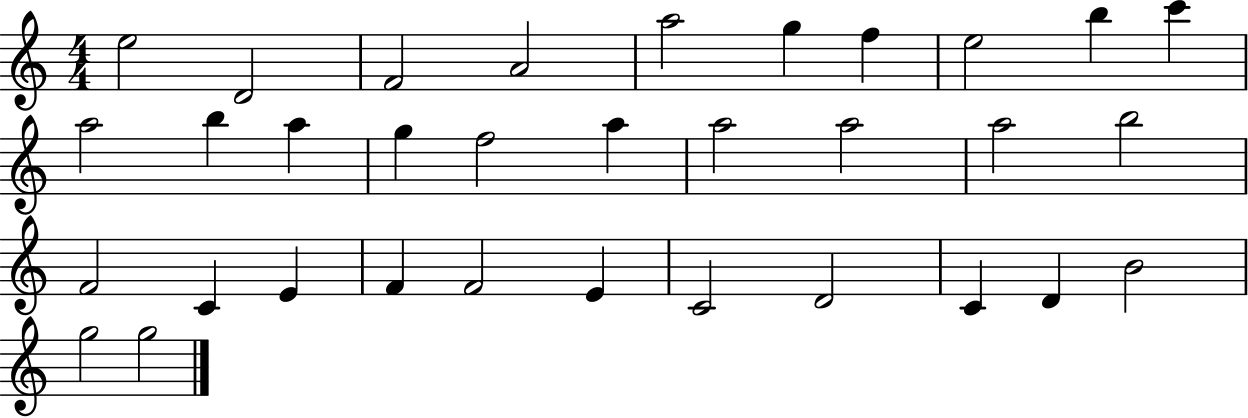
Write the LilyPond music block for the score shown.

{
  \clef treble
  \numericTimeSignature
  \time 4/4
  \key c \major
  e''2 d'2 | f'2 a'2 | a''2 g''4 f''4 | e''2 b''4 c'''4 | \break a''2 b''4 a''4 | g''4 f''2 a''4 | a''2 a''2 | a''2 b''2 | \break f'2 c'4 e'4 | f'4 f'2 e'4 | c'2 d'2 | c'4 d'4 b'2 | \break g''2 g''2 | \bar "|."
}